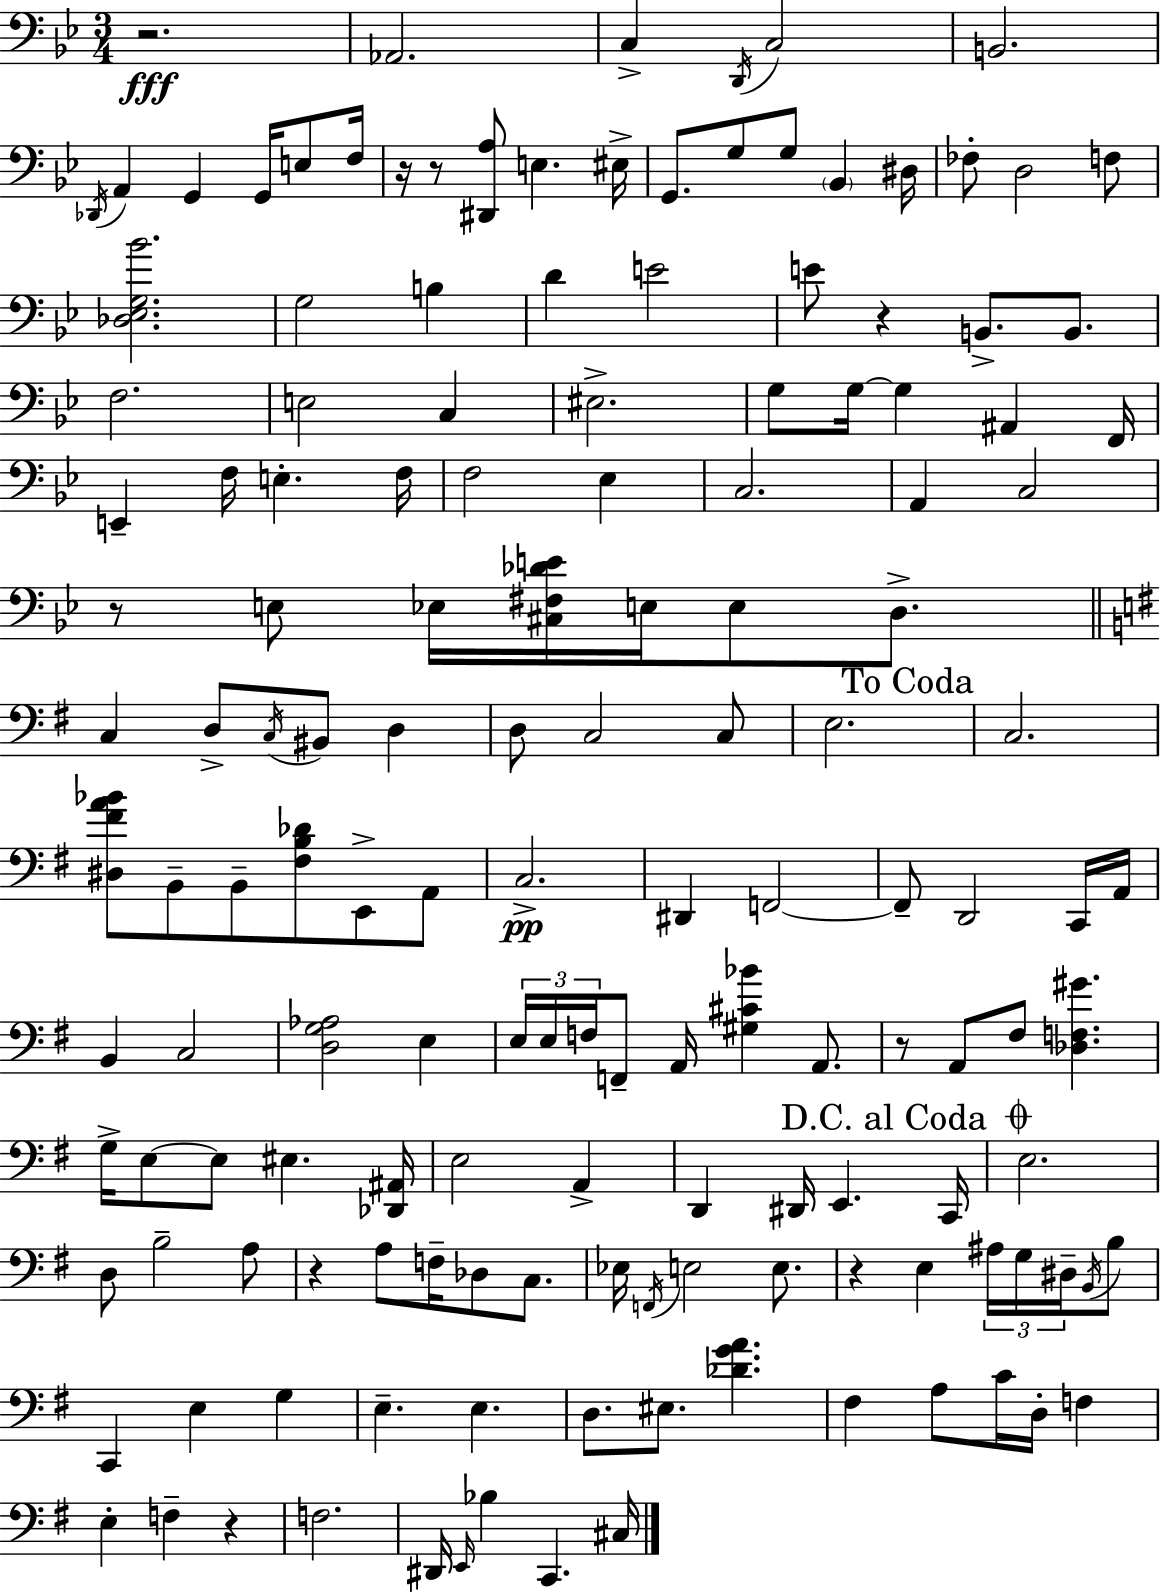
R/h. Ab2/h. C3/q {D2/s} C3/h B2/h. {Db2/s} A2/q G2/q G2/s E3/e F3/s R/s R/e [D#2,A3]/e E3/q. E#3/s G2/e. G3/e G3/e Bb2/q D#3/s Fb3/e D3/h F3/e [Db3,Eb3,G3,Bb4]/h. G3/h B3/q D4/q E4/h E4/e R/q B2/e. B2/e. F3/h. E3/h C3/q E#3/h. G3/e G3/s G3/q A#2/q F2/s E2/q F3/s E3/q. F3/s F3/h Eb3/q C3/h. A2/q C3/h R/e E3/e Eb3/s [C#3,F#3,Db4,E4]/s E3/s E3/e D3/e. C3/q D3/e {C3/s} B#2/e D3/q D3/e C3/h C3/e E3/h. C3/h. [D#3,F#4,A4,Bb4]/e B2/e B2/e [F#3,B3,Db4]/e E2/e A2/e C3/h. D#2/q F2/h F2/e D2/h C2/s A2/s B2/q C3/h [D3,G3,Ab3]/h E3/q 3(E3/s E3/s F3/s) F2/e A2/s [G#3,C#4,Bb4]/q A2/e. R/e A2/e F#3/e [Db3,F3,G#4]/q. G3/s E3/e E3/e E#3/q. [Db2,A#2]/s E3/h A2/q D2/q D#2/s E2/q. C2/s E3/h. D3/e B3/h A3/e R/q A3/e F3/s Db3/e C3/e. Eb3/s {F2/s} E3/h E3/e. R/q E3/q 3(A#3/s G3/s D#3/s) {B2/s} B3/e C2/q E3/q G3/q E3/q. E3/q. D3/e. E#3/e. [Db4,G4,A4]/q. F#3/q A3/e C4/s D3/s F3/q E3/q F3/q R/q F3/h. D#2/s {E2/s} Bb3/q C2/q. C#3/s